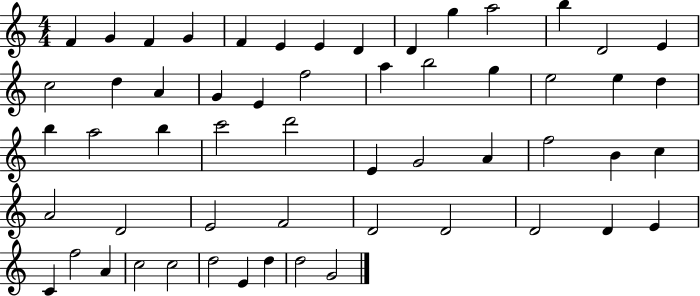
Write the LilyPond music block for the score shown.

{
  \clef treble
  \numericTimeSignature
  \time 4/4
  \key c \major
  f'4 g'4 f'4 g'4 | f'4 e'4 e'4 d'4 | d'4 g''4 a''2 | b''4 d'2 e'4 | \break c''2 d''4 a'4 | g'4 e'4 f''2 | a''4 b''2 g''4 | e''2 e''4 d''4 | \break b''4 a''2 b''4 | c'''2 d'''2 | e'4 g'2 a'4 | f''2 b'4 c''4 | \break a'2 d'2 | e'2 f'2 | d'2 d'2 | d'2 d'4 e'4 | \break c'4 f''2 a'4 | c''2 c''2 | d''2 e'4 d''4 | d''2 g'2 | \break \bar "|."
}